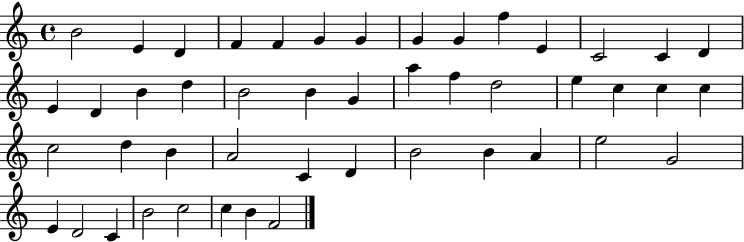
B4/h E4/q D4/q F4/q F4/q G4/q G4/q G4/q G4/q F5/q E4/q C4/h C4/q D4/q E4/q D4/q B4/q D5/q B4/h B4/q G4/q A5/q F5/q D5/h E5/q C5/q C5/q C5/q C5/h D5/q B4/q A4/h C4/q D4/q B4/h B4/q A4/q E5/h G4/h E4/q D4/h C4/q B4/h C5/h C5/q B4/q F4/h